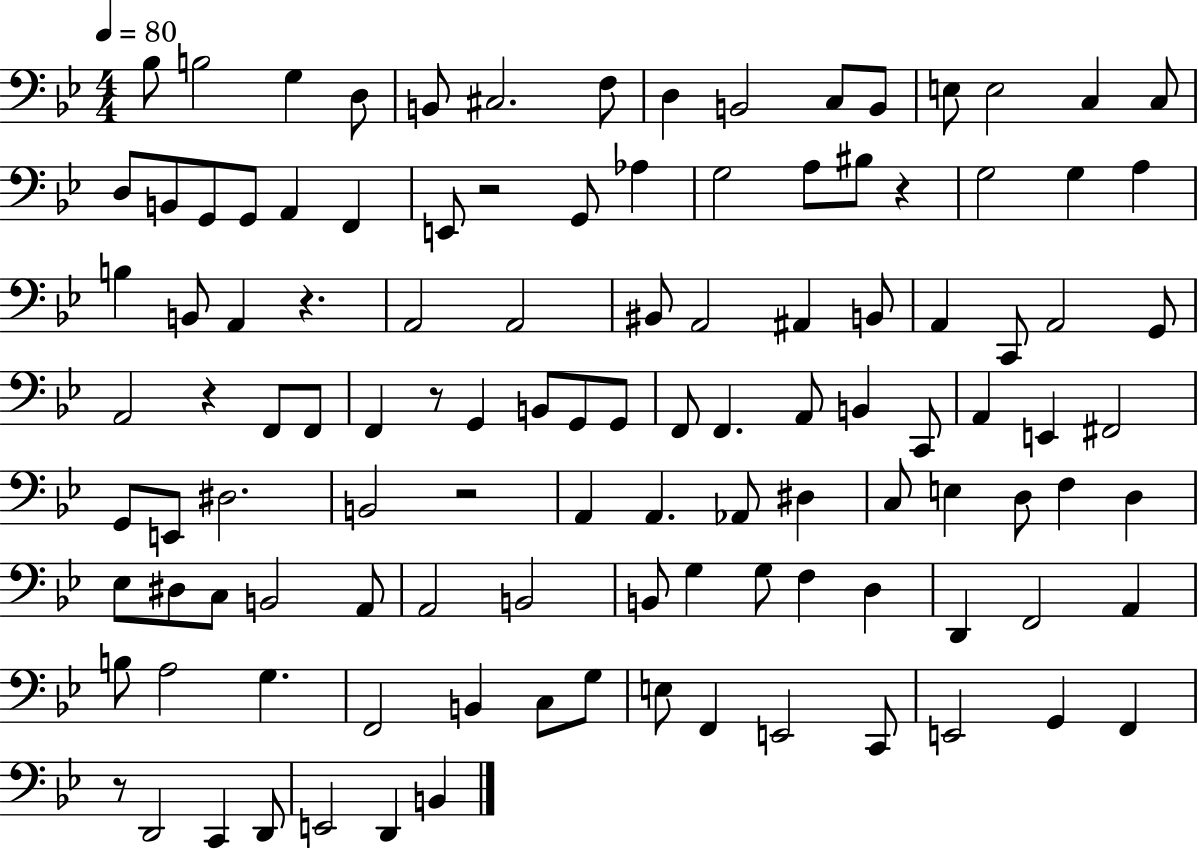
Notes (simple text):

Bb3/e B3/h G3/q D3/e B2/e C#3/h. F3/e D3/q B2/h C3/e B2/e E3/e E3/h C3/q C3/e D3/e B2/e G2/e G2/e A2/q F2/q E2/e R/h G2/e Ab3/q G3/h A3/e B#3/e R/q G3/h G3/q A3/q B3/q B2/e A2/q R/q. A2/h A2/h B#2/e A2/h A#2/q B2/e A2/q C2/e A2/h G2/e A2/h R/q F2/e F2/e F2/q R/e G2/q B2/e G2/e G2/e F2/e F2/q. A2/e B2/q C2/e A2/q E2/q F#2/h G2/e E2/e D#3/h. B2/h R/h A2/q A2/q. Ab2/e D#3/q C3/e E3/q D3/e F3/q D3/q Eb3/e D#3/e C3/e B2/h A2/e A2/h B2/h B2/e G3/q G3/e F3/q D3/q D2/q F2/h A2/q B3/e A3/h G3/q. F2/h B2/q C3/e G3/e E3/e F2/q E2/h C2/e E2/h G2/q F2/q R/e D2/h C2/q D2/e E2/h D2/q B2/q